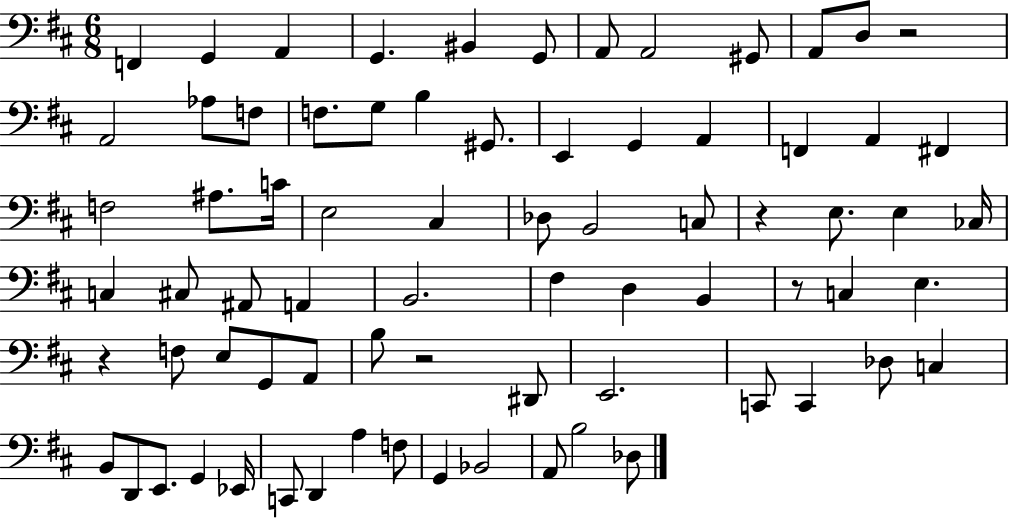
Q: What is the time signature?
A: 6/8